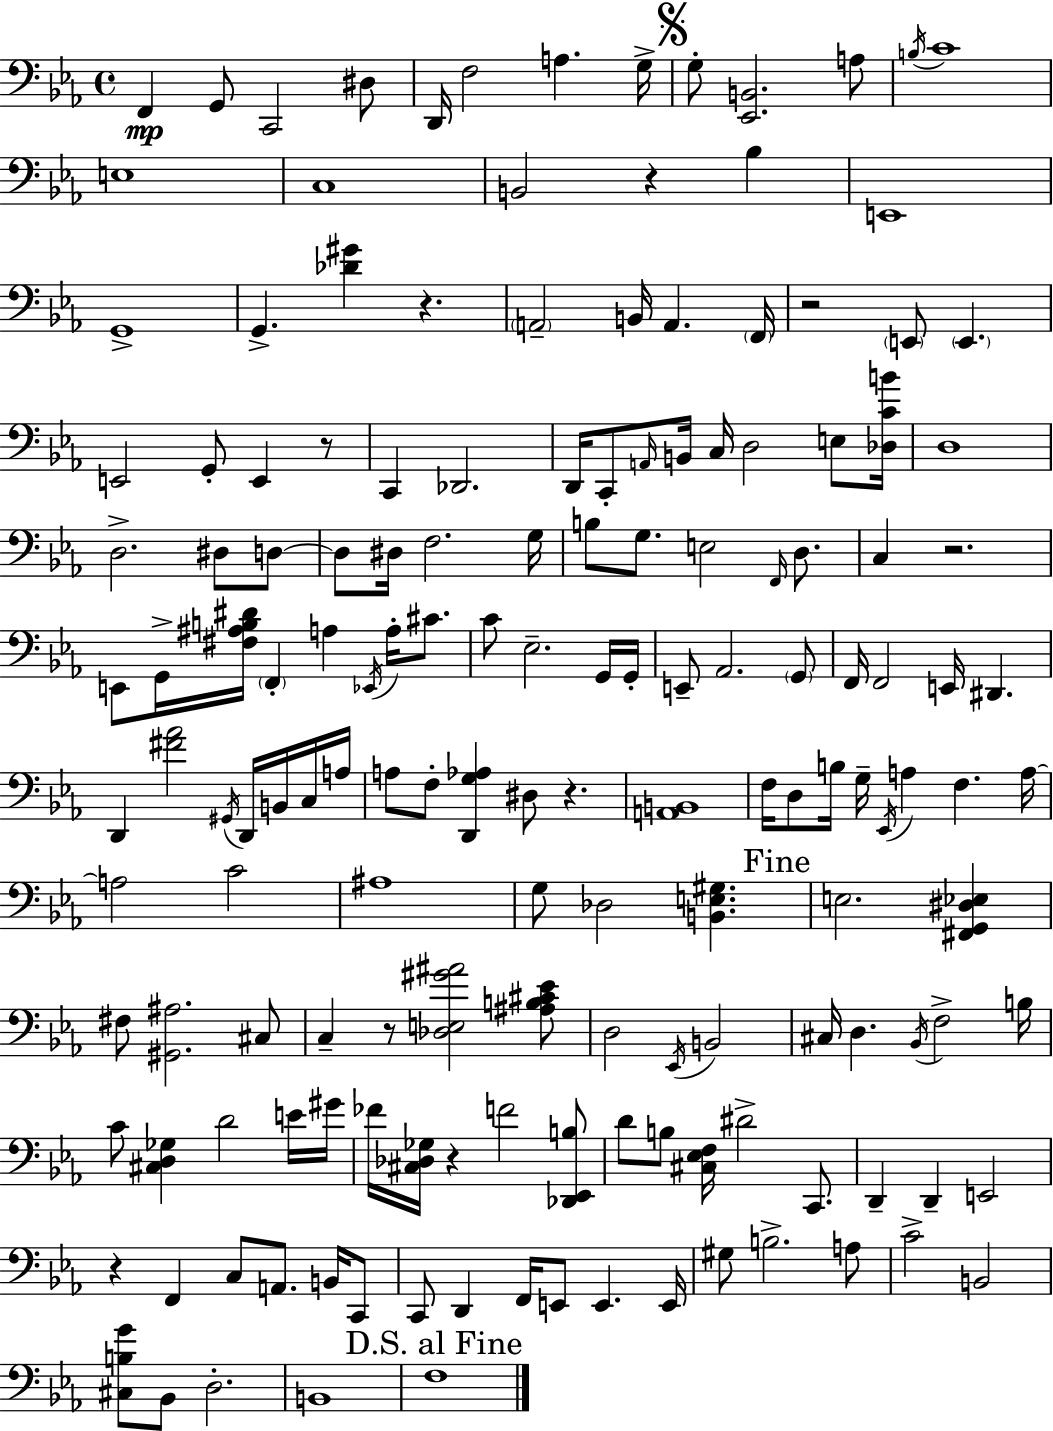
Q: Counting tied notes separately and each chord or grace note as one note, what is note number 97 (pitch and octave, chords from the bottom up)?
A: G3